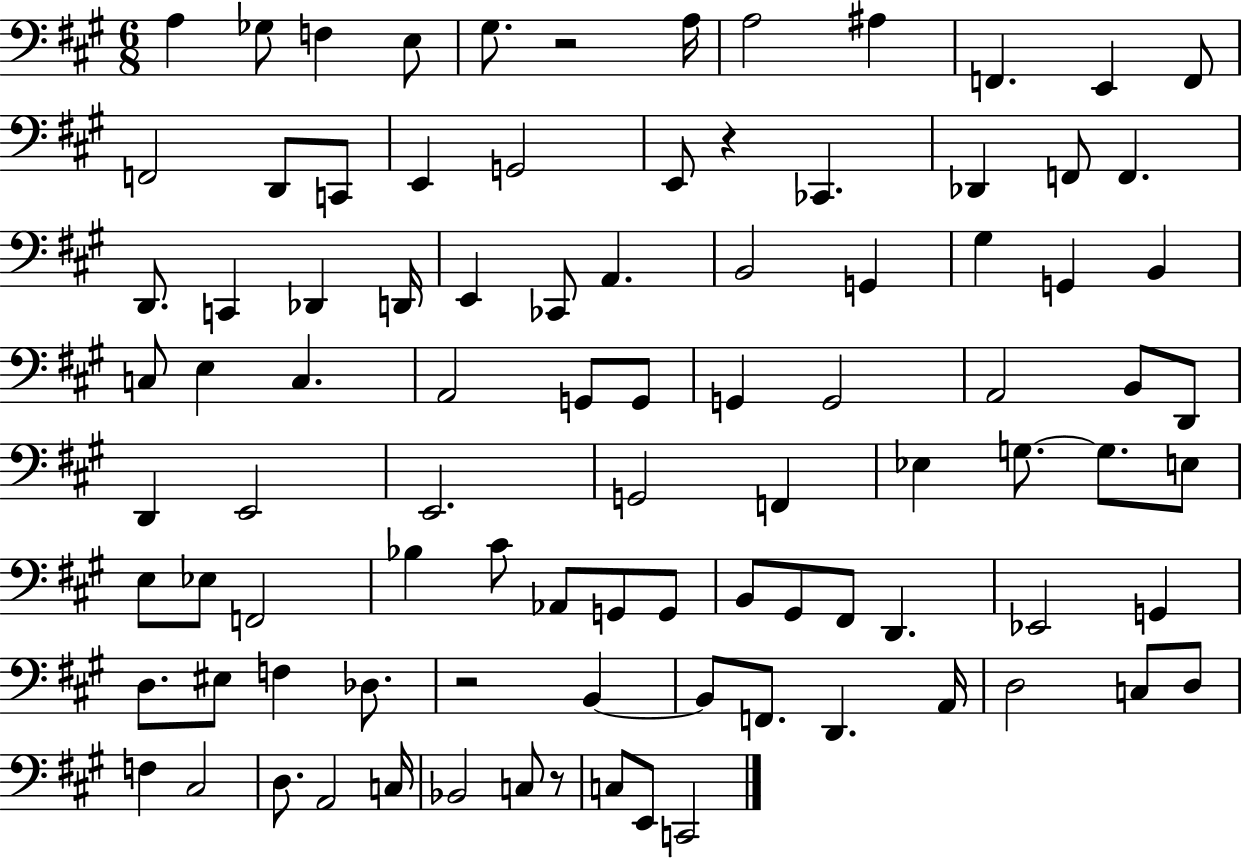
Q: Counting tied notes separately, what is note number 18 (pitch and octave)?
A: Cb2